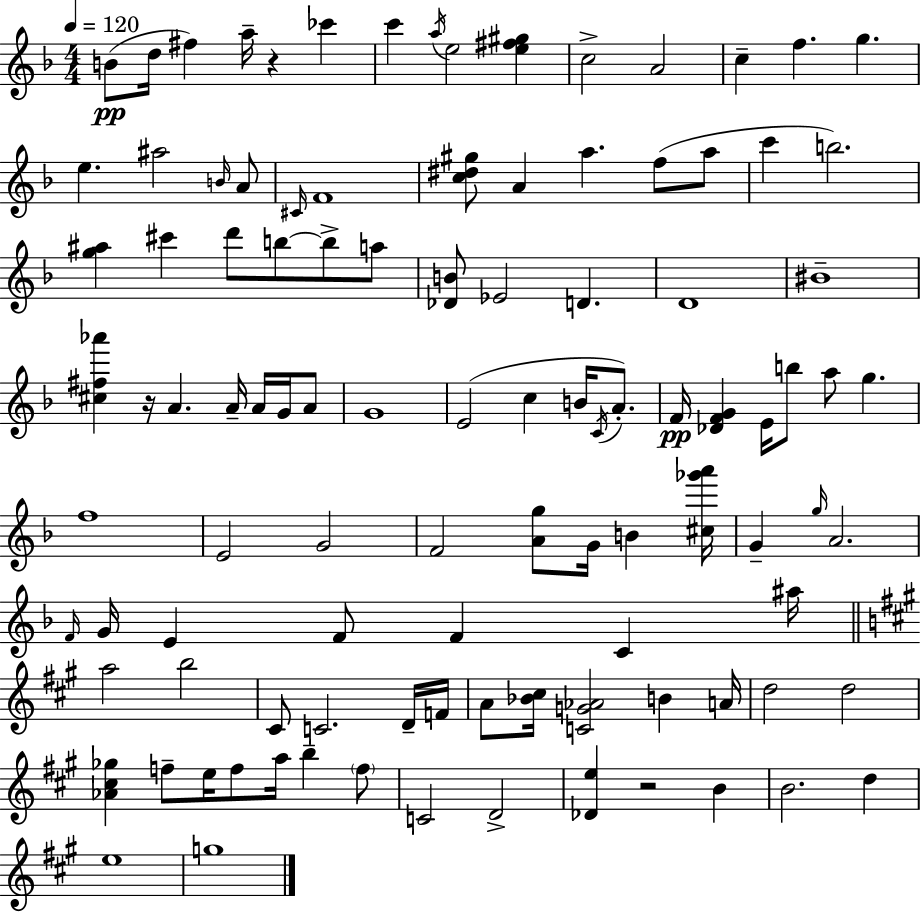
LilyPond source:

{
  \clef treble
  \numericTimeSignature
  \time 4/4
  \key f \major
  \tempo 4 = 120
  b'8(\pp d''16 fis''4) a''16-- r4 ces'''4 | c'''4 \acciaccatura { a''16 } e''2 <e'' fis'' gis''>4 | c''2-> a'2 | c''4-- f''4. g''4. | \break e''4. ais''2 \grace { b'16 } a'8 | \grace { cis'16 } f'1 | <c'' dis'' gis''>8 a'4 a''4. f''8( a''8 | c'''4 b''2.) | \break <g'' ais''>4 cis'''4 d'''8 b''8~ b''8-> a''8 | <des' b'>8 ees'2 d'4. | d'1 | bis'1-- | \break <cis'' fis'' aes'''>4 r16 a'4. a'16-- a'16 g'16 a'8 | g'1 | e'2( c''4 b'16 \acciaccatura { c'16 } a'8.-.) | f'16\pp <des' f' g'>4 e'16 b''8 a''8 g''4. | \break f''1 | e'2 g'2 | f'2 <a' g''>8 g'16 b'4 <cis'' ges''' a'''>16 | g'4-- \grace { g''16 } a'2. | \break \grace { f'16 } g'16 e'4 f'8 f'4 c'4 ais''16 | \bar "||" \break \key a \major a''2 b''2 | cis'8 c'2. d'16-- f'16 | a'8 <bes' cis''>16 <c' g' aes'>2 b'4 a'16 | d''2 d''2 | \break <aes' cis'' ges''>4 f''8-- e''16 f''8 a''16 b''4-- \parenthesize f''8 | c'2 d'2-> | <des' e''>4 r2 b'4 | b'2. d''4 | \break e''1 | g''1 | \bar "|."
}